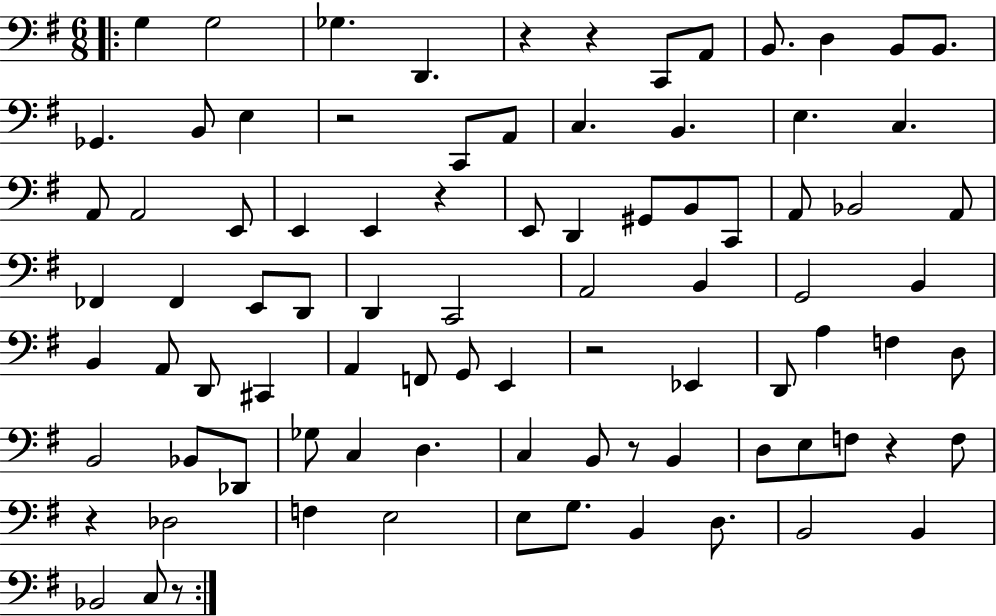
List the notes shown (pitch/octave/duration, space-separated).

G3/q G3/h Gb3/q. D2/q. R/q R/q C2/e A2/e B2/e. D3/q B2/e B2/e. Gb2/q. B2/e E3/q R/h C2/e A2/e C3/q. B2/q. E3/q. C3/q. A2/e A2/h E2/e E2/q E2/q R/q E2/e D2/q G#2/e B2/e C2/e A2/e Bb2/h A2/e Fb2/q Fb2/q E2/e D2/e D2/q C2/h A2/h B2/q G2/h B2/q B2/q A2/e D2/e C#2/q A2/q F2/e G2/e E2/q R/h Eb2/q D2/e A3/q F3/q D3/e B2/h Bb2/e Db2/e Gb3/e C3/q D3/q. C3/q B2/e R/e B2/q D3/e E3/e F3/e R/q F3/e R/q Db3/h F3/q E3/h E3/e G3/e. B2/q D3/e. B2/h B2/q Bb2/h C3/e R/e